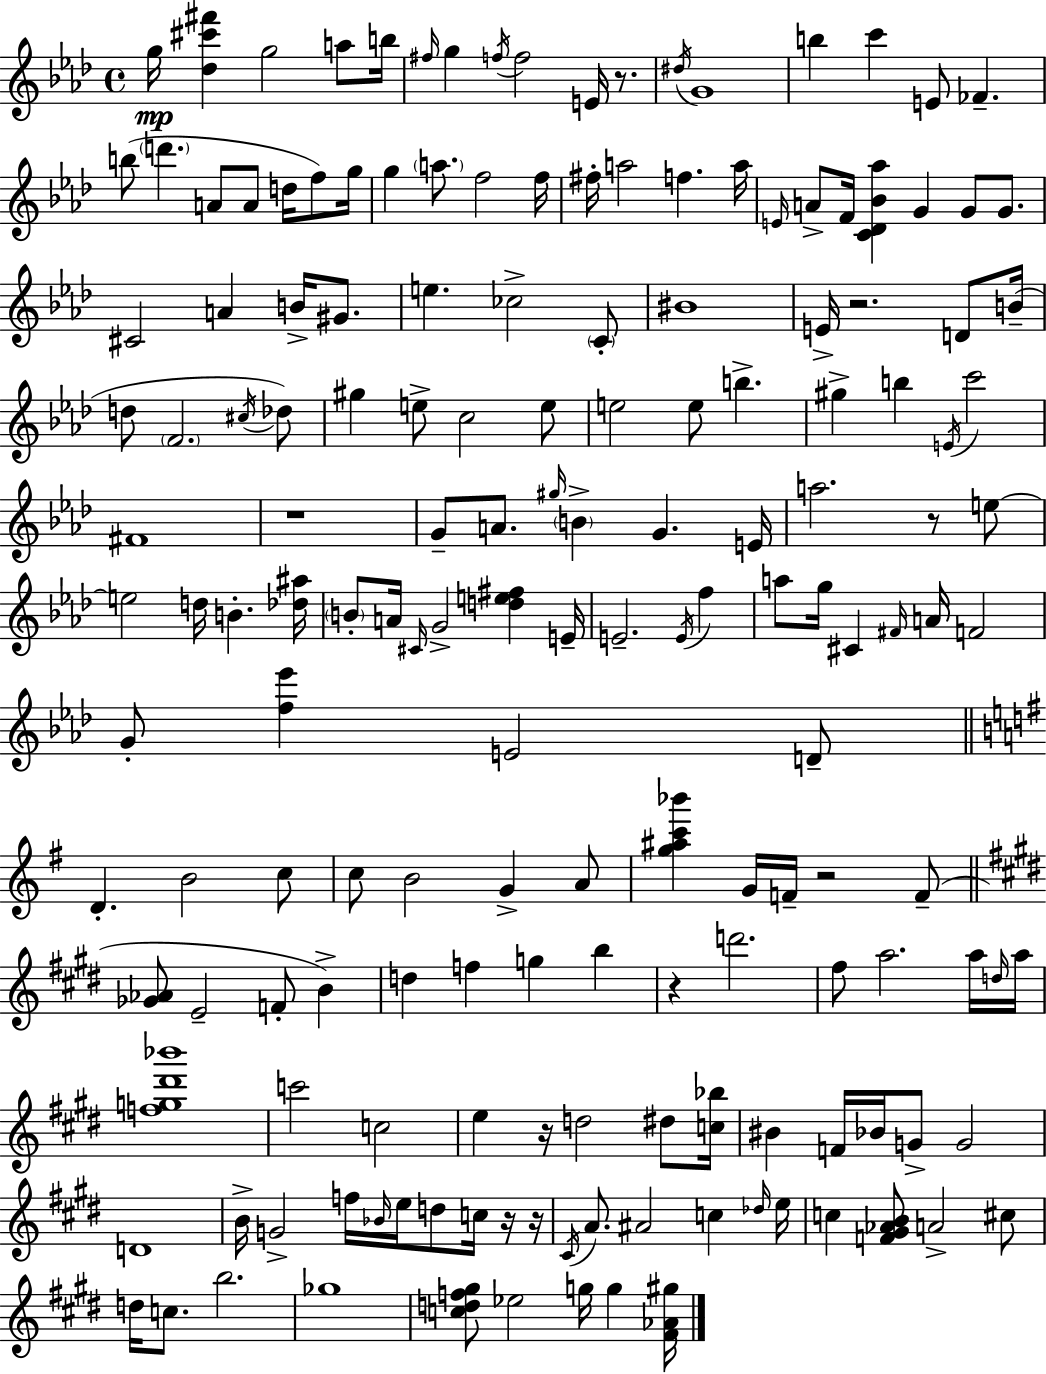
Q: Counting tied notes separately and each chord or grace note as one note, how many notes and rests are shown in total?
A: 169